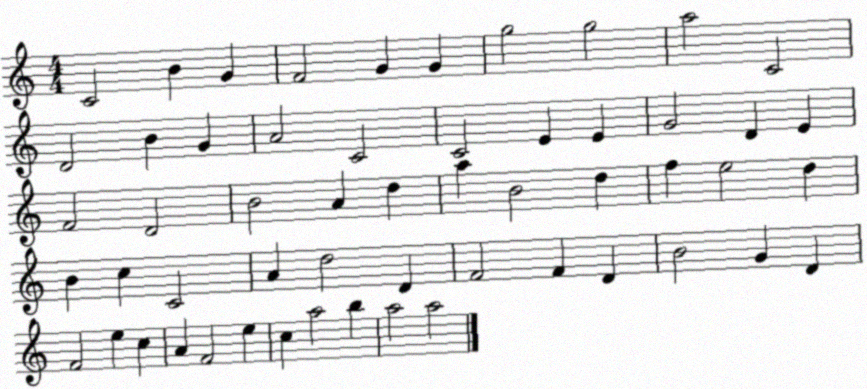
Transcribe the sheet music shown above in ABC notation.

X:1
T:
M:4/4
L:1/8
K:C
C4 B2 G2 | F4 G2 G2 | g4 g4 | a4 C4 |
D4 B2 G2 | A4 C4 | C4 E2 E2 | G4 D2 E2 |
F4 D4 | B4 A2 d2 | a2 B4 d2 | f2 e4 d2 |
B2 c2 C4 | A2 d4 D2 | F4 F2 D2 | B4 G2 D2 |
F4 e2 c2 | A2 F4 e2 | c2 a4 b2 | a4 a4 |]